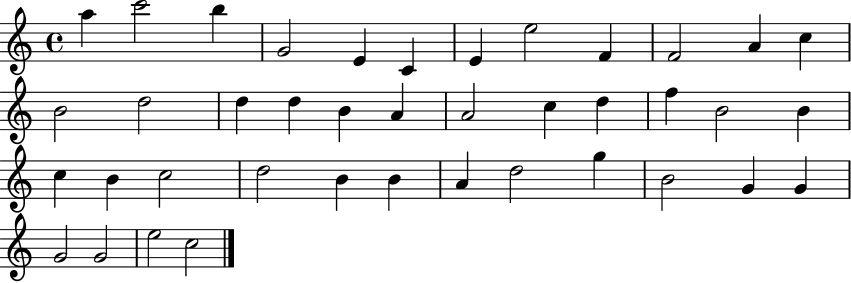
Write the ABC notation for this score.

X:1
T:
M:C
L:1/8
K:C
a2 c'4 b2 | G4 E2 C2 | E2 e4 F2 | F4 A2 c2 |
B4 d4 | d2 d2 B2 A2 | A4 c2 d2 | f2 B4 B2 |
c2 B2 c4 | d4 B2 B2 | A2 d4 g2 | B4 G2 G2 |
G4 G4 | e4 c4 |]